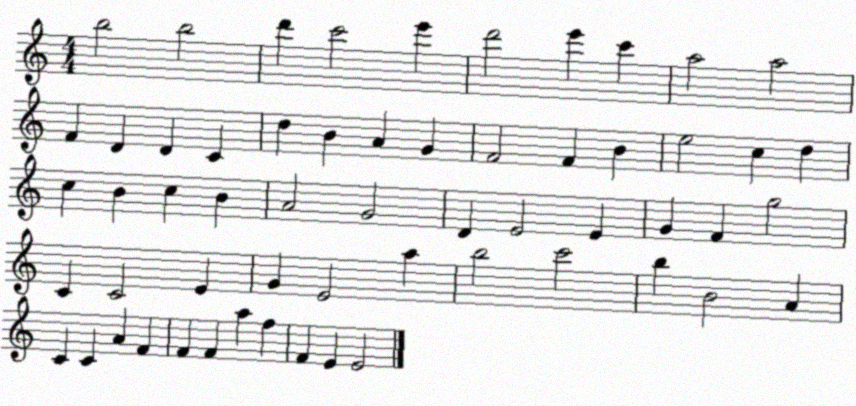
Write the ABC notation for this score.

X:1
T:
M:4/4
L:1/8
K:C
b4 b4 | d'2 c'4 e'2 | d'4 e'2 c'2 | a4 a4 |
F2 D2 D2 C2 | d2 B2 A2 G2 | F4 F2 B2 | e4 c2 d2 |
c2 B2 c2 B2 | A4 G4 | D2 E4 E2 | G2 F2 g4 |
C2 C4 E2 | G2 E4 a2 | b4 c'4 | b2 B4 A2 |
C2 C2 A2 F2 | F2 F2 a2 f2 | F2 E2 E4 |]